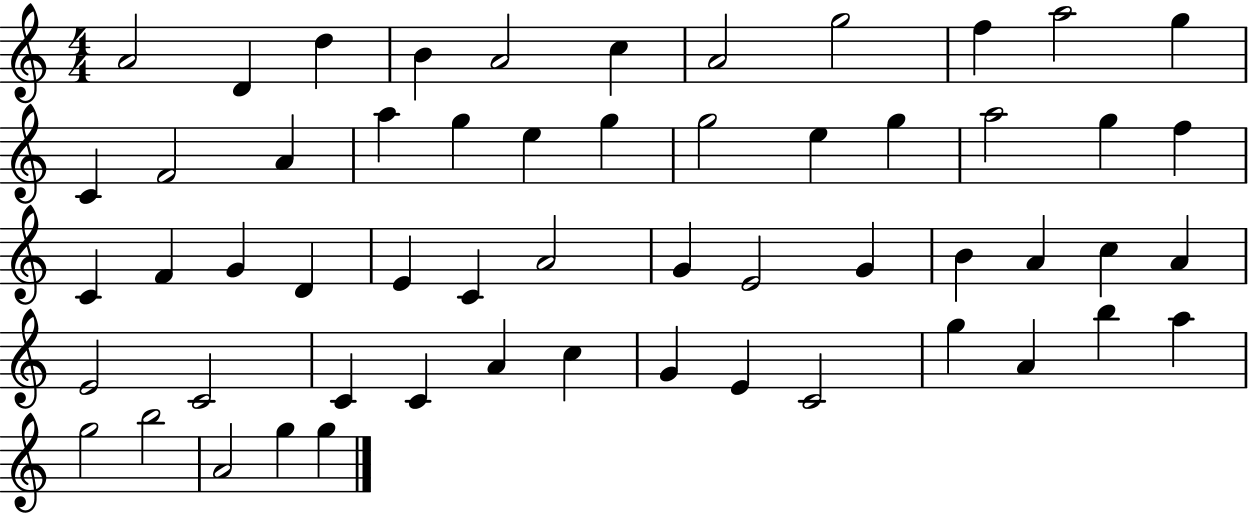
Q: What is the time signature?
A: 4/4